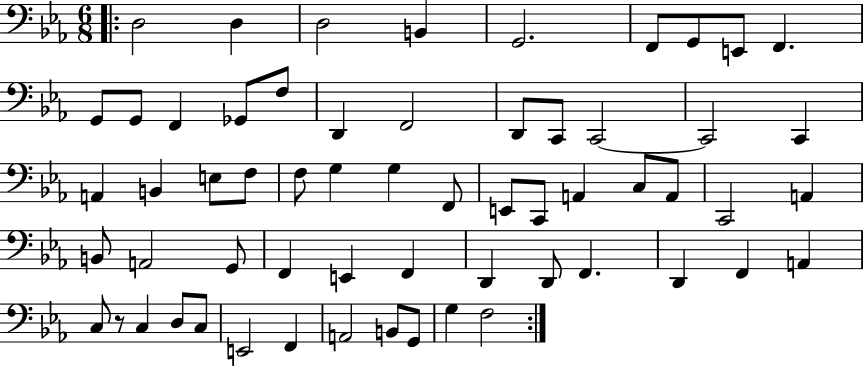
X:1
T:
M:6/8
L:1/8
K:Eb clef=bass
|: D,4 D,2 | D,4 =B,,2 | G,,6 | F,, G,, =E,, F,,3 |
G,, G,, F,,2 _G,, F, | D,,2 F,,4 | D,, C,, C,,4- | C,,4 C,,2 |
=A,,2 =B,,2 =E, F, | F, G,2 G,2 F,, | =E,, C,, =A,,2 C, =A,, | C,,4 =A,,2 |
=B,, =A,,4 G,, | F,,2 =E,,2 F,,2 | D,,2 D,, F,,3 | D,,2 F,,2 =A,,2 |
C, z C,2 D, C, | =E,,4 F,,2 | =A,,4 =B,, G,, | G,2 F,4 :|